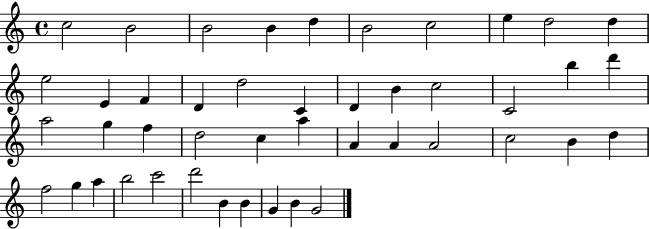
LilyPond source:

{
  \clef treble
  \time 4/4
  \defaultTimeSignature
  \key c \major
  c''2 b'2 | b'2 b'4 d''4 | b'2 c''2 | e''4 d''2 d''4 | \break e''2 e'4 f'4 | d'4 d''2 c'4 | d'4 b'4 c''2 | c'2 b''4 d'''4 | \break a''2 g''4 f''4 | d''2 c''4 a''4 | a'4 a'4 a'2 | c''2 b'4 d''4 | \break f''2 g''4 a''4 | b''2 c'''2 | d'''2 b'4 b'4 | g'4 b'4 g'2 | \break \bar "|."
}